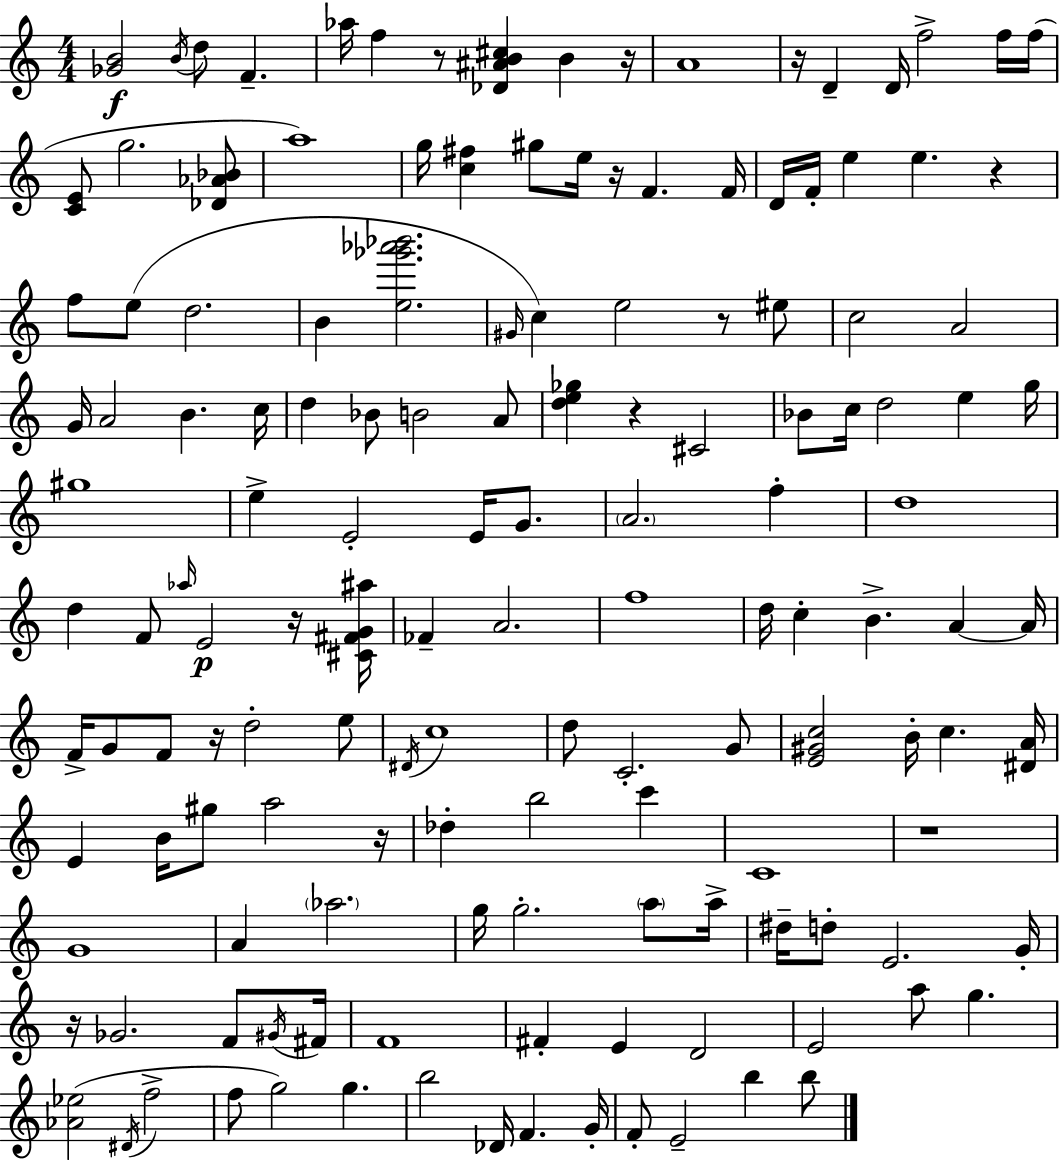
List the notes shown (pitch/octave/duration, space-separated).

[Gb4,B4]/h {B4/s} D5/e F4/q. Ab5/s F5/q R/e [Db4,A#4,B4,C#5]/q B4/q R/s A4/w R/s D4/q D4/s F5/h F5/s F5/s [C4,E4]/e G5/h. [Db4,Ab4,Bb4]/e A5/w G5/s [C5,F#5]/q G#5/e E5/s R/s F4/q. F4/s D4/s F4/s E5/q E5/q. R/q F5/e E5/e D5/h. B4/q [E5,Gb6,Ab6,Bb6]/h. {G#4/s} C5/q E5/h R/e E#5/e C5/h A4/h G4/s A4/h B4/q. C5/s D5/q Bb4/e B4/h A4/e [D5,E5,Gb5]/q R/q C#4/h Bb4/e C5/s D5/h E5/q G5/s G#5/w E5/q E4/h E4/s G4/e. A4/h. F5/q D5/w D5/q F4/e {Ab5/s} E4/h R/s [C#4,F#4,G4,A#5]/s Fb4/q A4/h. F5/w D5/s C5/q B4/q. A4/q A4/s F4/s G4/e F4/e R/s D5/h E5/e {D#4/s} C5/w D5/e C4/h. G4/e [E4,G#4,C5]/h B4/s C5/q. [D#4,A4]/s E4/q B4/s G#5/e A5/h R/s Db5/q B5/h C6/q C4/w R/w G4/w A4/q Ab5/h. G5/s G5/h. A5/e A5/s D#5/s D5/e E4/h. G4/s R/s Gb4/h. F4/e {G#4/s} F#4/s F4/w F#4/q E4/q D4/h E4/h A5/e G5/q. [Ab4,Eb5]/h {D#4/s} F5/h F5/e G5/h G5/q. B5/h Db4/s F4/q. G4/s F4/e E4/h B5/q B5/e